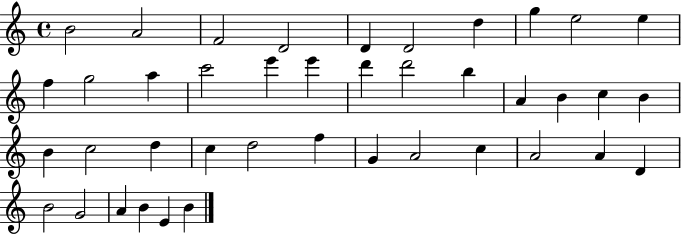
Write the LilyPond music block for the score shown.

{
  \clef treble
  \time 4/4
  \defaultTimeSignature
  \key c \major
  b'2 a'2 | f'2 d'2 | d'4 d'2 d''4 | g''4 e''2 e''4 | \break f''4 g''2 a''4 | c'''2 e'''4 e'''4 | d'''4 d'''2 b''4 | a'4 b'4 c''4 b'4 | \break b'4 c''2 d''4 | c''4 d''2 f''4 | g'4 a'2 c''4 | a'2 a'4 d'4 | \break b'2 g'2 | a'4 b'4 e'4 b'4 | \bar "|."
}